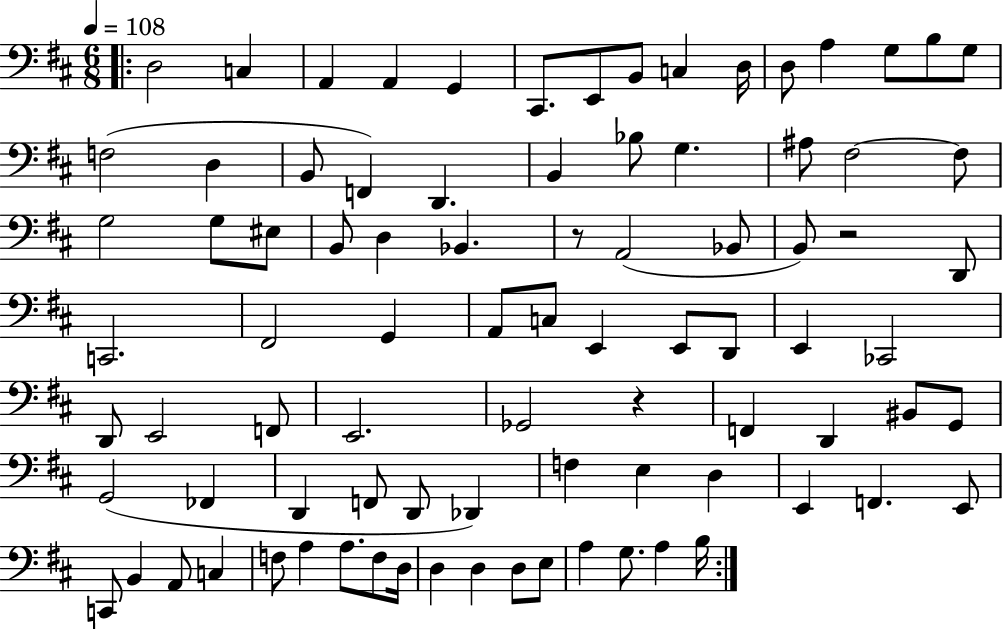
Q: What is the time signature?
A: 6/8